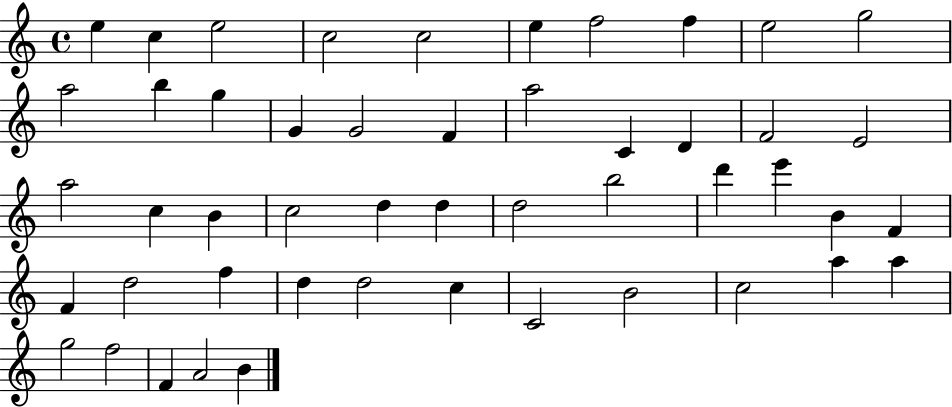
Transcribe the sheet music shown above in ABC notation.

X:1
T:
M:C
L:1/8
K:C
e2 c2 e4 | c4 c4 | e2 f4 f2 | e4 g4 |
a4 b2 g2 | G2 G4 F2 | a4 C2 D2 | F4 E4 |
a4 c2 B2 | c4 d2 d2 | d4 b4 | d'2 e'2 B2 F2 |
F2 d4 f2 | d2 d4 c2 | C4 B4 | c4 a2 a2 |
g4 f4 | F2 A4 B2 |]